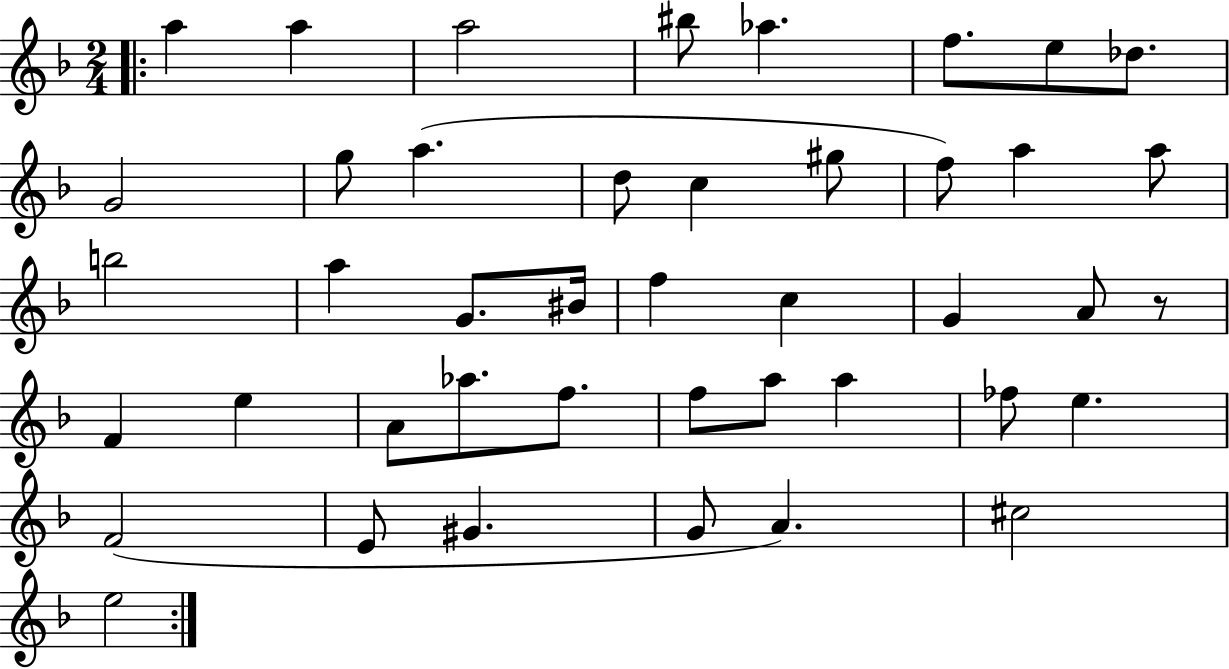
{
  \clef treble
  \numericTimeSignature
  \time 2/4
  \key f \major
  \repeat volta 2 { \bar ".|:" a''4 a''4 | a''2 | bis''8 aes''4. | f''8. e''8 des''8. | \break g'2 | g''8 a''4.( | d''8 c''4 gis''8 | f''8) a''4 a''8 | \break b''2 | a''4 g'8. bis'16 | f''4 c''4 | g'4 a'8 r8 | \break f'4 e''4 | a'8 aes''8. f''8. | f''8 a''8 a''4 | fes''8 e''4. | \break f'2( | e'8 gis'4. | g'8 a'4.) | cis''2 | \break e''2 | }
}